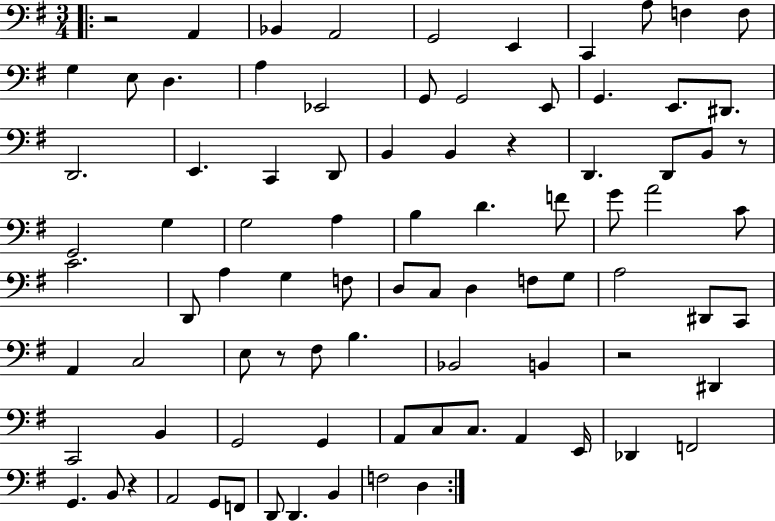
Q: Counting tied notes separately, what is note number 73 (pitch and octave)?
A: B2